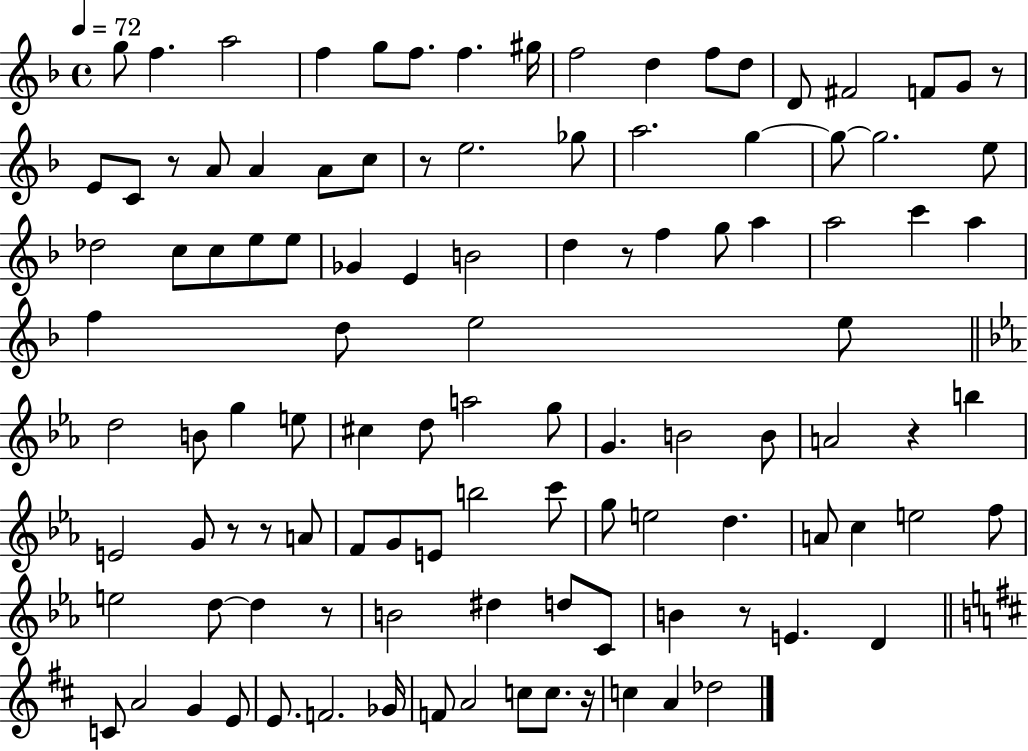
X:1
T:
M:C
L:1/8
Q:1/4=72
K:F
g f3 a4 | f2 g f3/2 f3 ^g/2 | f4 d2 f d | D ^F4 =F G z |
E C z A A2 A c | z e6 _g | a6 g2- | g- g6 e |
_d4 c c e e | _G2 E2 =B4 | d2 z f2 g a2 | a4 c'2 a2 |
f2 d e4 e ||
K:Cm
d4 =B g2 =e | ^c2 d =a4 g | G3 =B4 =B | =A4 z2 =b2 |
=E4 G z z =A | F G =E =b4 c' | g =e4 d3 | =A c2 =e4 f |
=e4 d- d2 z | =B4 ^d2 =d C | =B2 z =E3 D2 ||
K:Bm
=C A4 G2 E | E3/2 =F6 _G/2 | =F A4 =c =c3/2 z/2 | =c2 A2 _d4 |]